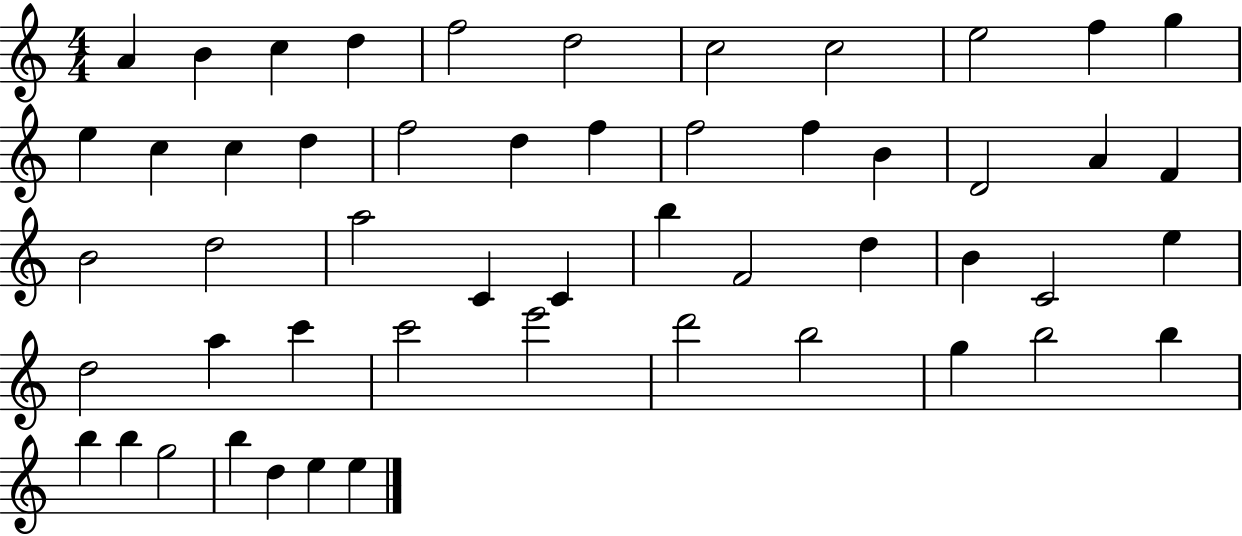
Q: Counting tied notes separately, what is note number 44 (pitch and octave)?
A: B5